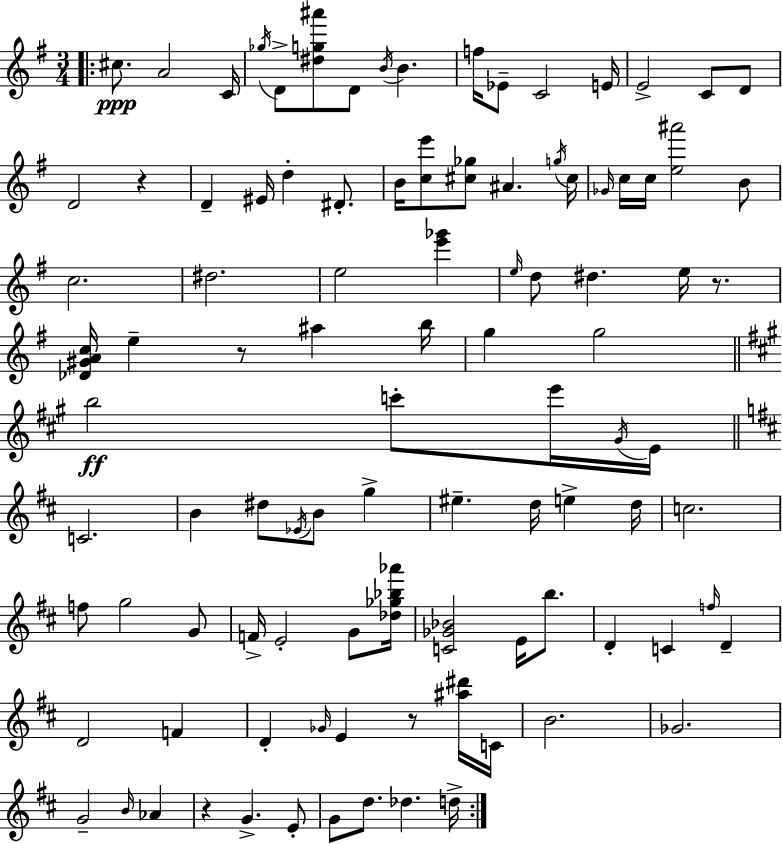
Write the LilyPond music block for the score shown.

{
  \clef treble
  \numericTimeSignature
  \time 3/4
  \key e \minor
  \repeat volta 2 { \bar ".|:" cis''8.\ppp a'2 c'16 | \acciaccatura { ges''16 } d'8-> <dis'' g'' ais'''>8 d'8 \acciaccatura { b'16 } b'4. | f''16 ees'8-- c'2 e'16 | e'2-> c'8 d'8 | \break d'2 r4 | d'4-- eis'16 d''4-. dis'8.-. | b'16 <c'' e'''>8 <cis'' ges''>8 ais'4. \acciaccatura { g''16 } cis''16 | \grace { ges'16 } c''16 c''16 <e'' ais'''>2 b'8 | \break c''2. | dis''2. | e''2 <e''' ges'''>4 | \grace { e''16 } d''8 dis''4. e''16 r8. | \break <des' gis' a' c''>16 e''4-- r8 ais''4 b''16 | g''4 g''2 | \bar "||" \break \key a \major b''2\ff c'''8-. e'''16 \acciaccatura { gis'16 } e'16 | \bar "||" \break \key d \major c'2. | b'4 dis''8 \acciaccatura { ees'16 } b'8 g''4-> | eis''4.-- d''16 e''4-> d''16 | c''2. | \break f''8 g''2 g'8 | f'16-> e'2-. g'8 <des'' ges'' bes'' aes'''>16 | <c' ges' bes'>2 e'16 b''8. | d'4-. c'4 \grace { f''16 } d'4-- | \break d'2 f'4 | d'4-. \grace { ges'16 } e'4 r8 <ais'' dis'''>16 c'16 | b'2. | ges'2. | \break g'2-- \grace { b'16 } aes'4 | r4 g'4.-> e'8-. | g'8 d''8. des''4. d''16-> | }
}